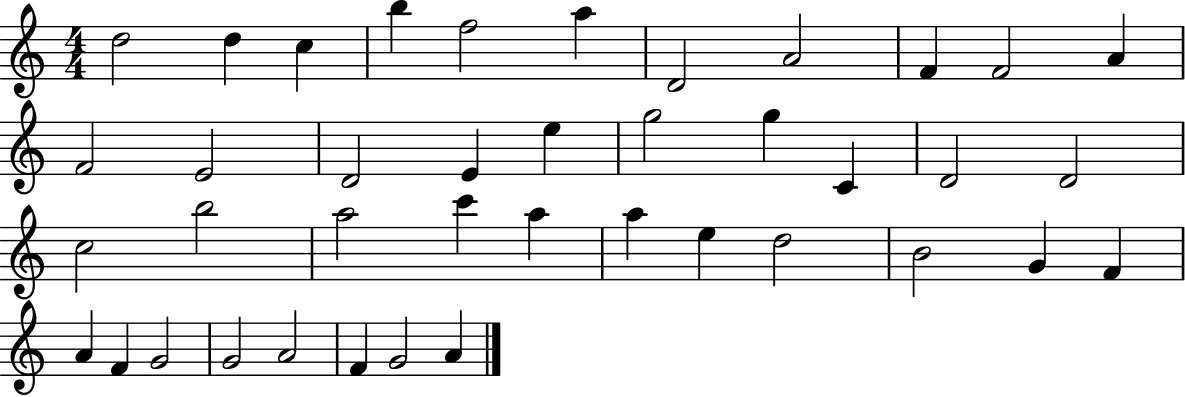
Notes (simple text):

D5/h D5/q C5/q B5/q F5/h A5/q D4/h A4/h F4/q F4/h A4/q F4/h E4/h D4/h E4/q E5/q G5/h G5/q C4/q D4/h D4/h C5/h B5/h A5/h C6/q A5/q A5/q E5/q D5/h B4/h G4/q F4/q A4/q F4/q G4/h G4/h A4/h F4/q G4/h A4/q